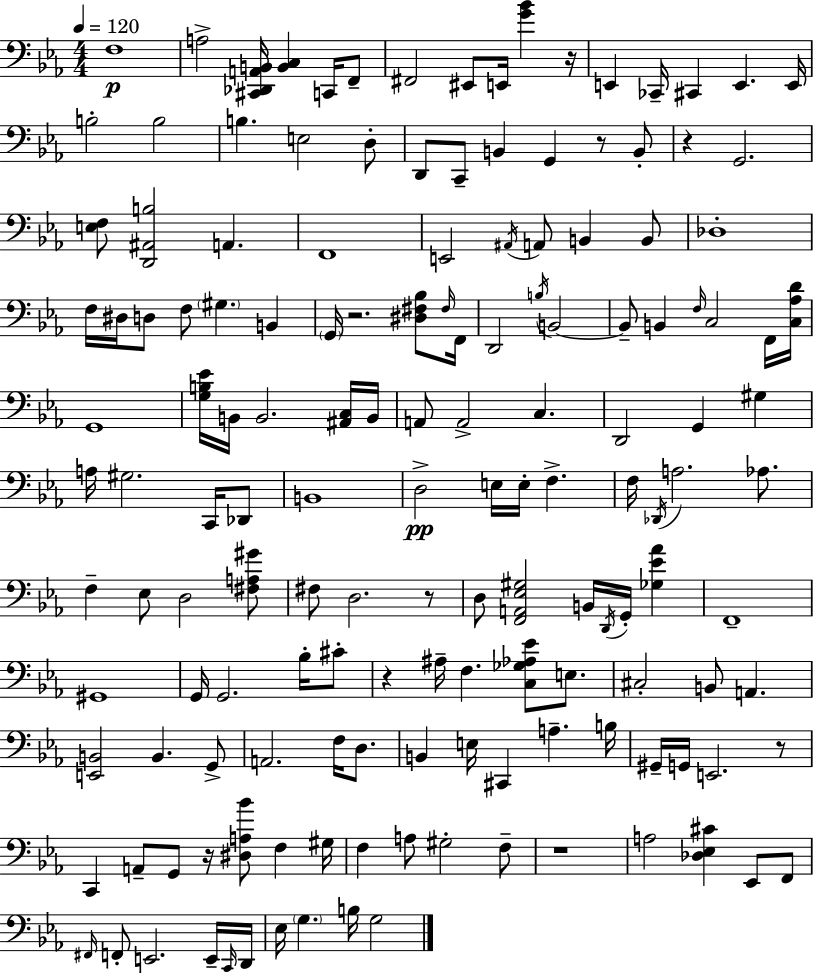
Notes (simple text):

F3/w A3/h [C#2,Db2,A2,B2]/s [B2,C3]/q C2/s F2/e F#2/h E#2/e E2/s [G4,Bb4]/q R/s E2/q Cb2/s C#2/q E2/q. E2/s B3/h B3/h B3/q. E3/h D3/e D2/e C2/e B2/q G2/q R/e B2/e R/q G2/h. [E3,F3]/e [D2,A#2,B3]/h A2/q. F2/w E2/h {A#2/s} A2/e B2/q B2/e Db3/w F3/s D#3/s D3/e F3/e G#3/q. B2/q G2/s R/h. [D#3,F#3,Bb3]/e {F#3/s} F2/s D2/h {B3/s} B2/h B2/e B2/q {F3/s} C3/h F2/s [C3,Ab3,D4]/s G2/w [G3,B3,Eb4]/s B2/s B2/h. [A#2,C3]/s B2/s A2/e A2/h C3/q. D2/h G2/q G#3/q A3/s G#3/h. C2/s Db2/e B2/w D3/h E3/s E3/s F3/q. F3/s {Db2/s} A3/h. Ab3/e. F3/q Eb3/e D3/h [F#3,A3,G#4]/e F#3/e D3/h. R/e D3/e [F2,A2,Eb3,G#3]/h B2/s {D2/s} G2/s [Gb3,Eb4,Ab4]/q F2/w G#2/w G2/s G2/h. Bb3/s C#4/e R/q A#3/s F3/q. [C3,Gb3,Ab3,Eb4]/e E3/e. C#3/h B2/e A2/q. [E2,B2]/h B2/q. G2/e A2/h. F3/s D3/e. B2/q E3/s C#2/q A3/q. B3/s G#2/s G2/s E2/h. R/e C2/q A2/e G2/e R/s [D#3,A3,Bb4]/e F3/q G#3/s F3/q A3/e G#3/h F3/e R/w A3/h [Db3,Eb3,C#4]/q Eb2/e F2/e {F#2/s} F2/e E2/h. E2/s {C2/s} D2/s Eb3/s G3/q. B3/s G3/h